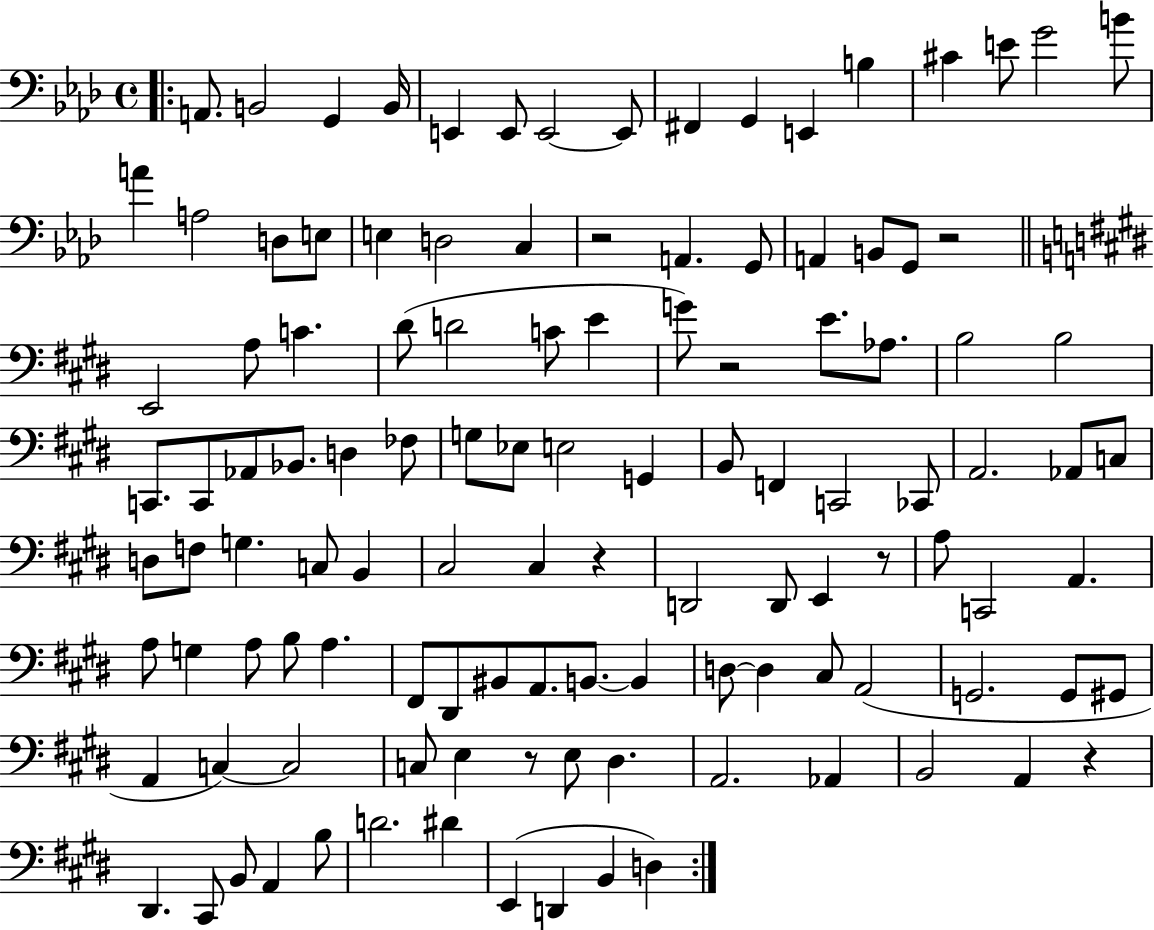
A2/e. B2/h G2/q B2/s E2/q E2/e E2/h E2/e F#2/q G2/q E2/q B3/q C#4/q E4/e G4/h B4/e A4/q A3/h D3/e E3/e E3/q D3/h C3/q R/h A2/q. G2/e A2/q B2/e G2/e R/h E2/h A3/e C4/q. D#4/e D4/h C4/e E4/q G4/e R/h E4/e. Ab3/e. B3/h B3/h C2/e. C2/e Ab2/e Bb2/e. D3/q Fb3/e G3/e Eb3/e E3/h G2/q B2/e F2/q C2/h Cb2/e A2/h. Ab2/e C3/e D3/e F3/e G3/q. C3/e B2/q C#3/h C#3/q R/q D2/h D2/e E2/q R/e A3/e C2/h A2/q. A3/e G3/q A3/e B3/e A3/q. F#2/e D#2/e B#2/e A2/e. B2/e. B2/q D3/e D3/q C#3/e A2/h G2/h. G2/e G#2/e A2/q C3/q C3/h C3/e E3/q R/e E3/e D#3/q. A2/h. Ab2/q B2/h A2/q R/q D#2/q. C#2/e B2/e A2/q B3/e D4/h. D#4/q E2/q D2/q B2/q D3/q